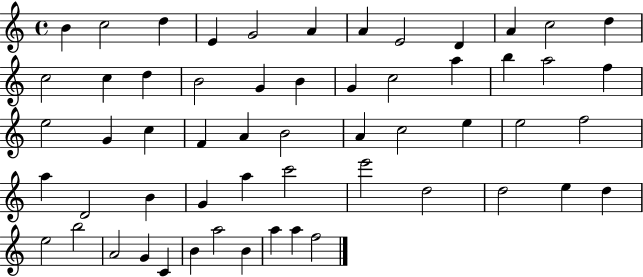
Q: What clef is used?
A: treble